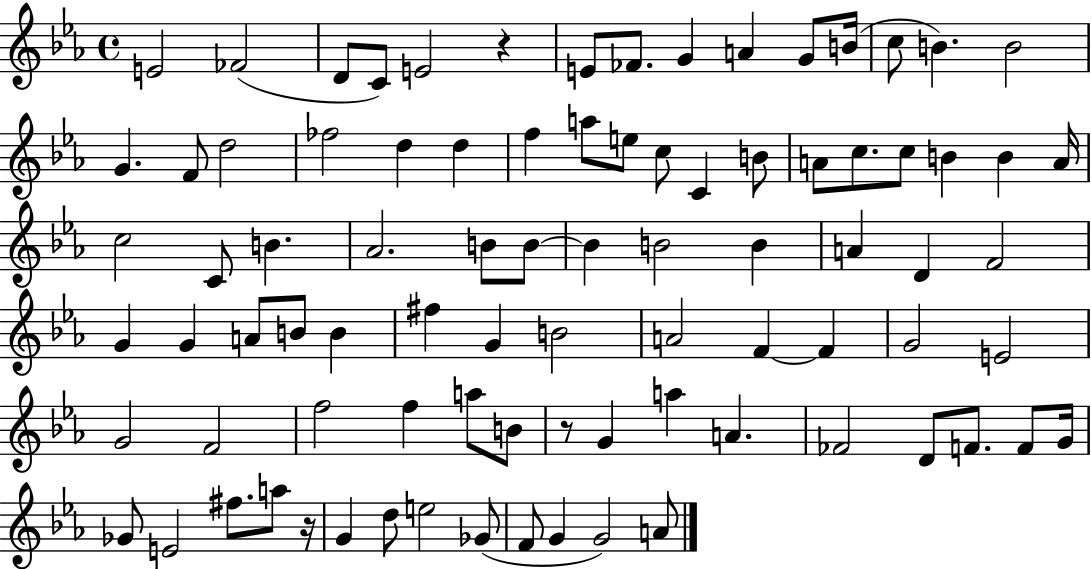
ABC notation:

X:1
T:
M:C
L:1/8
K:Eb
=E4 (_F4 | D C) =E4 z2 | =E _F3/2 G2 =A2 G (=B/2 | c =B3) =B4 |
G3 F d4 | _f4 d2 d2 | f2 =a =e c C2 =B | =A c3/2 c =B2 =B2 =A/2 |
c4 C =B3 | A6 =B =B- | =B2 =B4 =B2 | =A2 D2 F4 |
G2 G2 =A =B =B2 | ^f2 G2 =B4 | =A4 F2- F2 | G4 =E4 |
G4 F4 | f4 f2 =a =B | z G2 =a2 =A3 | _F4 D =F3/2 =F G/2 |
_G =E4 ^f3/2 =a z/2 | G2 d =e4 (_G | F G2 G4) =A |]